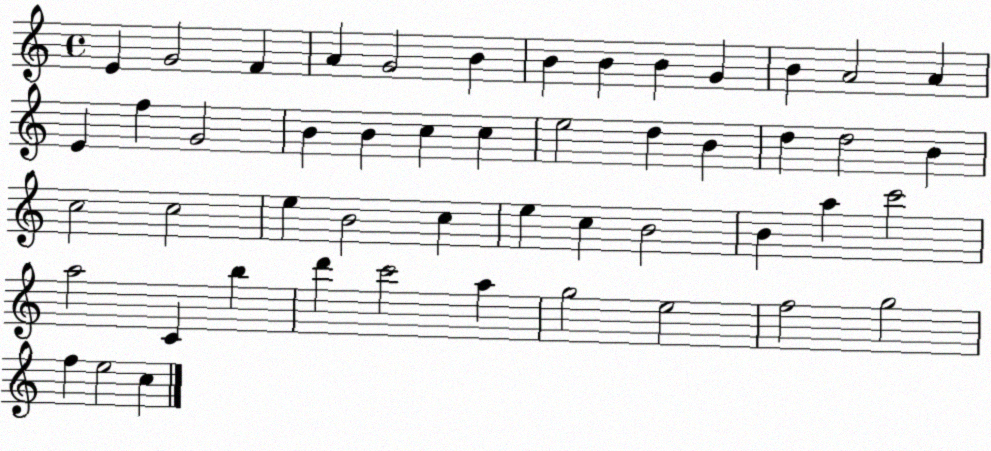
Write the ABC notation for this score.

X:1
T:
M:C
L:1/8
K:C
E2 G4 F2 | A2 G4 B2 | B2 B2 B2 G2 | B2 A4 A2 |
E2 f2 G4 | B2 B2 c2 c2 | e4 d2 B2 | d2 d4 B2 |
c4 c4 | e2 B4 c2 | e2 c2 B4 | B2 a2 c'4 |
a4 C2 b2 | d'2 c'4 a2 | g4 e4 | f4 g4 |
f2 e4 c2 |]